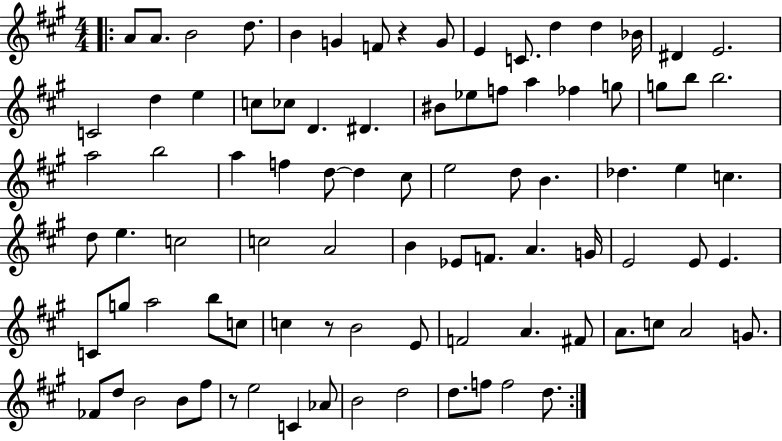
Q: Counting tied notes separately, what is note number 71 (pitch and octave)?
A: A4